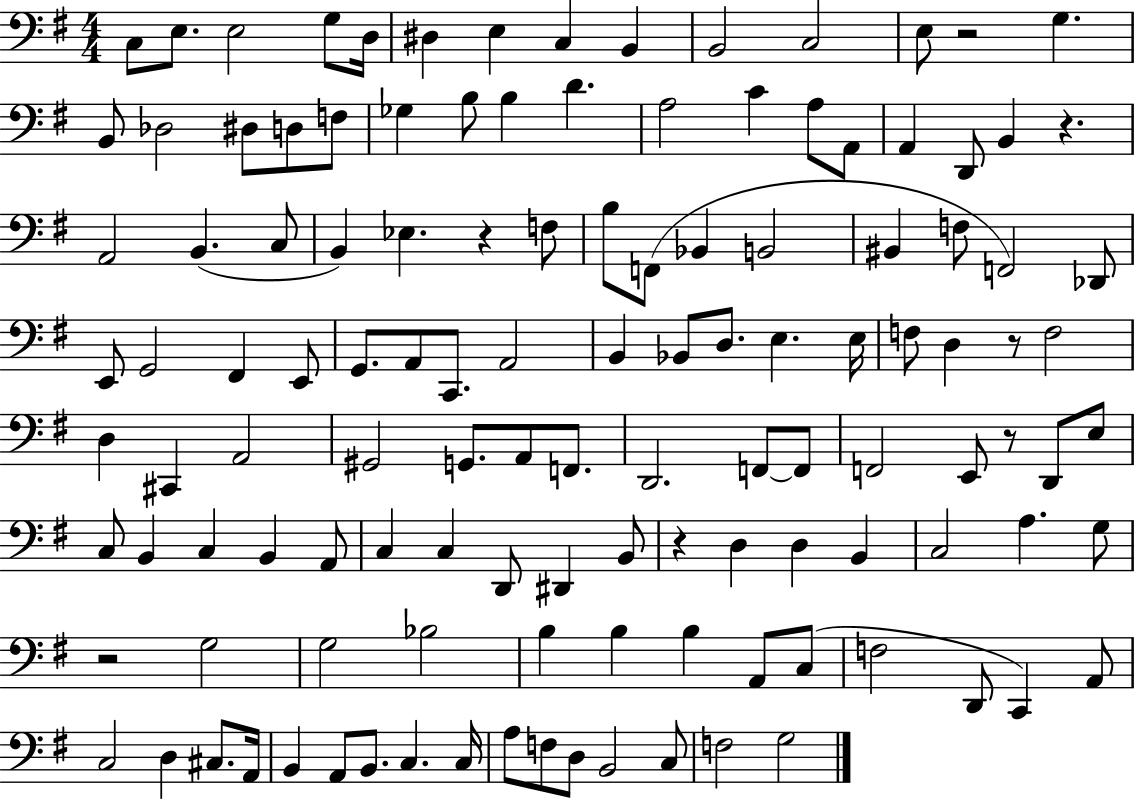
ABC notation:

X:1
T:
M:4/4
L:1/8
K:G clef=bass
C, E,3/2 E,4 G, D,/2 | ^D,2 E,2 C,2 B,,2 | B,,4 C,4 | E, z4 G,3 |
B,, _D,4 ^D, =D, =F, | _G,2 B, B,2 D3 | A,4 C2 A, A,, | A,,2 D,, B,,2 z3 |
A,,4 (B,,3 C, | B,,2) _E,3 z2 =F, | B, (=F,, _B,,2 =B,,4 | ^B,,2 =F, =F,,4) _D,, |
E,, G,,4 F,,2 E,, | G,,3/2 A,, C,,3/2 A,,4 | B,,2 _B,, D,3/2 E,3 E,/2 | =F, D,2 z =F,4 |
D,2 ^C,,2 A,,4 | ^G,,4 =G,,3/2 A,, =F,,3/2 | D,,6 =F,,- =F,, | =F,,4 E,, z D,, E, |
C, B,,2 C,2 B,,2 A,, | C,2 C,2 D,, ^D,,2 B,, | z2 D,2 D,2 B,,2 | C,4 A,3 G, |
z4 G,4 | G,4 _B,4 | B,2 B,2 B,2 A,, (C, | =F,4 D,, C,,2) A,, |
C,4 D,2 ^C,3/2 A,,/2 | B,,2 A,, B,,3/2 C,3 C,/2 | A, =F, D, B,,4 C, | =F,4 G,4 |]